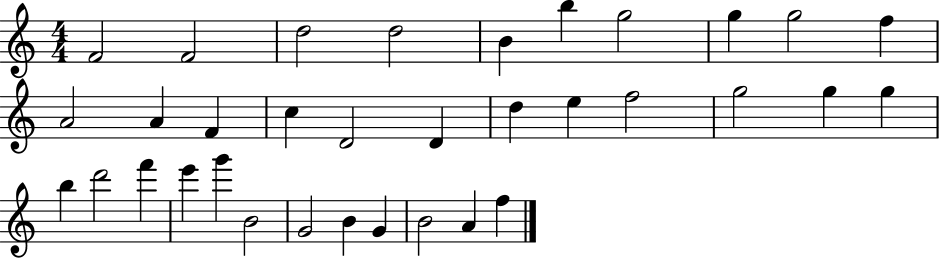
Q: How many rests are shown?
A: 0